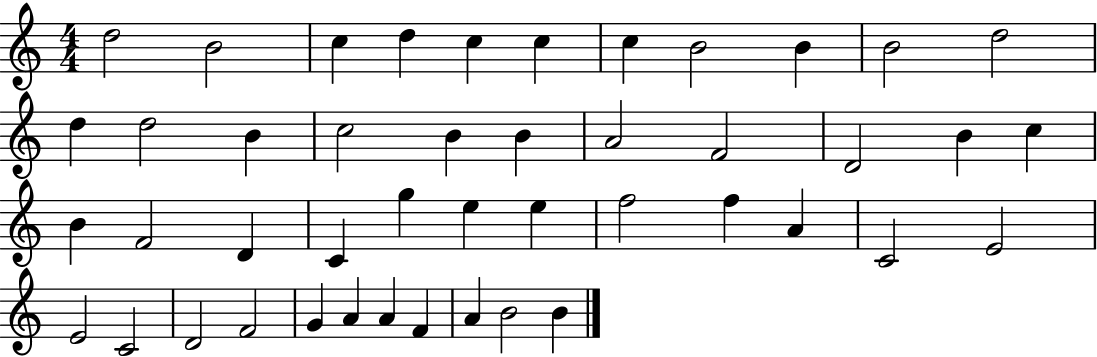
D5/h B4/h C5/q D5/q C5/q C5/q C5/q B4/h B4/q B4/h D5/h D5/q D5/h B4/q C5/h B4/q B4/q A4/h F4/h D4/h B4/q C5/q B4/q F4/h D4/q C4/q G5/q E5/q E5/q F5/h F5/q A4/q C4/h E4/h E4/h C4/h D4/h F4/h G4/q A4/q A4/q F4/q A4/q B4/h B4/q